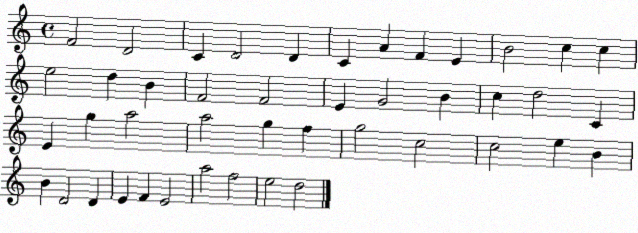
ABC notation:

X:1
T:
M:C
L:1/8
K:C
F4 D4 | C2 D4 D2 | C2 A2 F2 E2 | B4 c2 c2 |
e4 d2 B2 | F4 F4 | E2 G4 B2 | c2 d4 C2 |
E2 g2 a4 | a4 g2 f2 | g4 c4 | c4 e2 B2 |
B2 D4 D2 | E2 F2 E4 | a4 f4 | e4 d4 |]